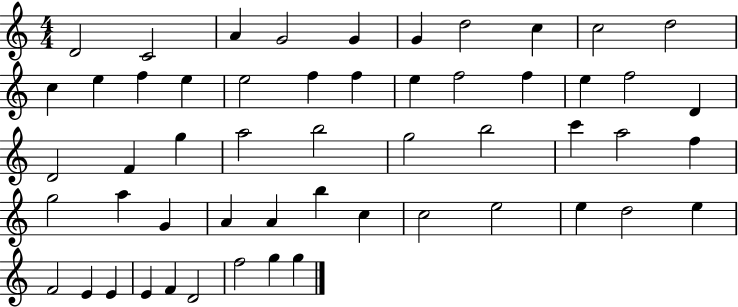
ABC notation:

X:1
T:
M:4/4
L:1/8
K:C
D4 C4 | A2 G4 G2 | G2 d4 c2 | c4 d4 |
c2 e2 f2 e2 | e4 f2 f2 | e2 f4 f2 | e2 f4 D2 |
D4 F2 g2 | a4 b4 | g4 b4 | c'2 a4 f2 |
g4 a2 G2 | A2 A2 b2 c2 | c4 e4 | e2 d4 e2 |
F4 E2 E2 | E2 F2 D4 | f4 g2 g2 |]